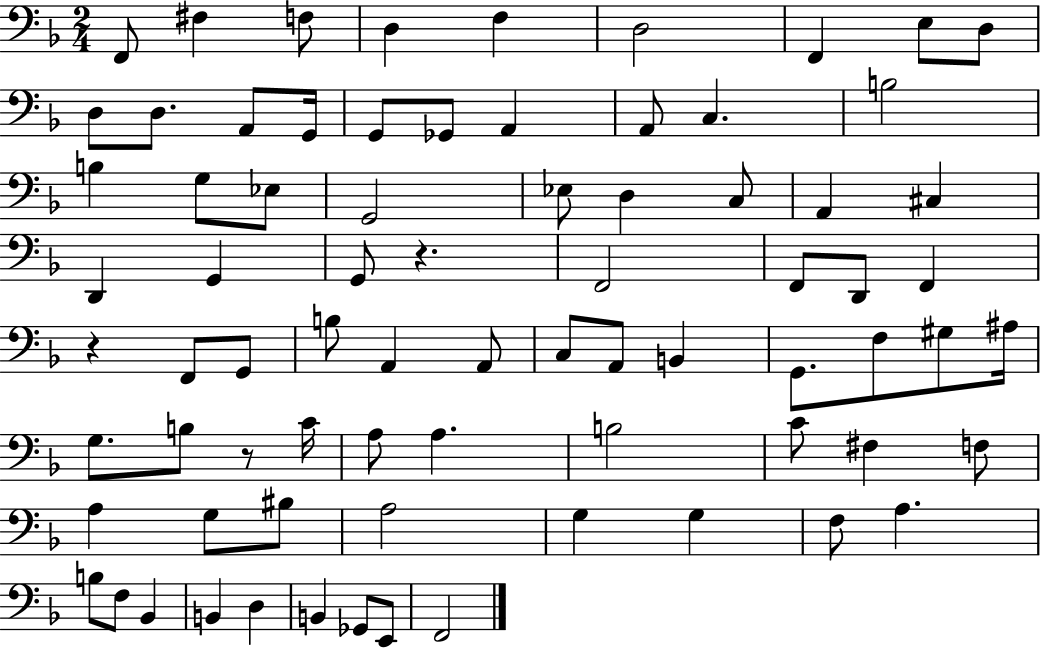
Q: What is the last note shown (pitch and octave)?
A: F2